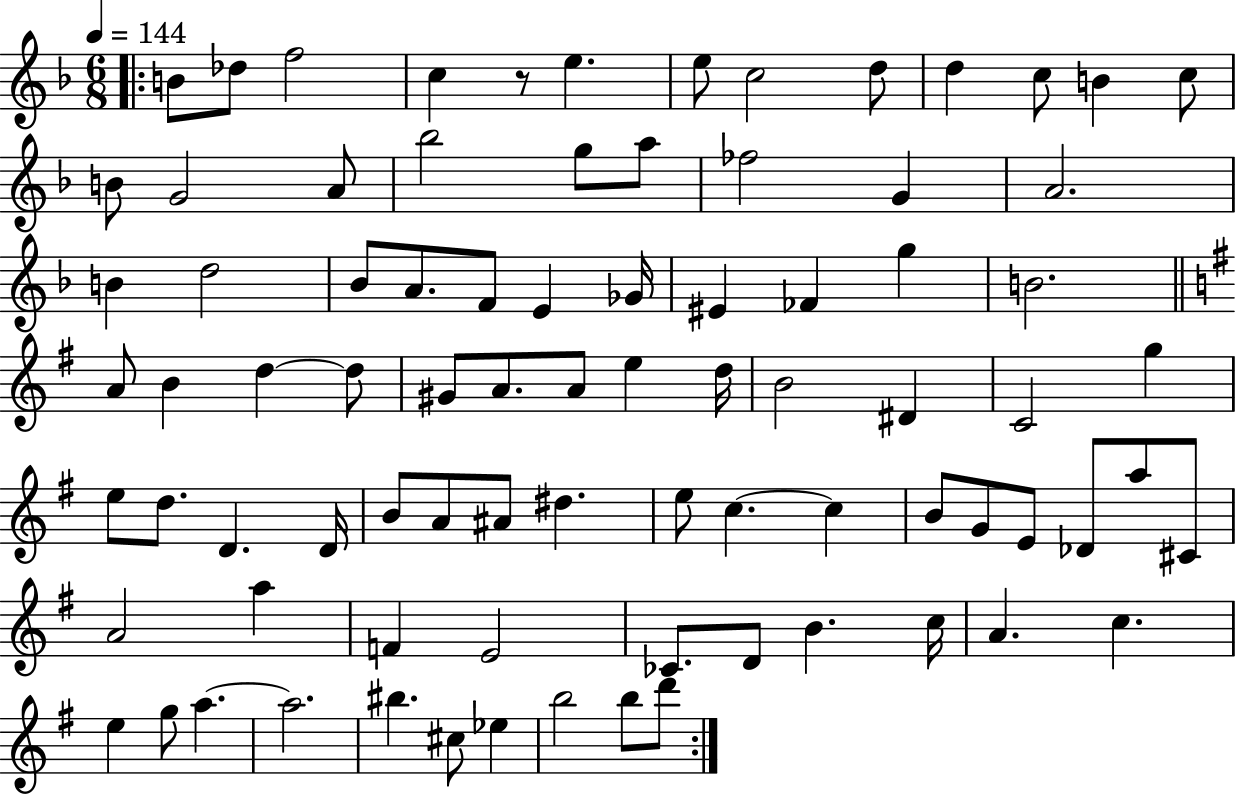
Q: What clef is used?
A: treble